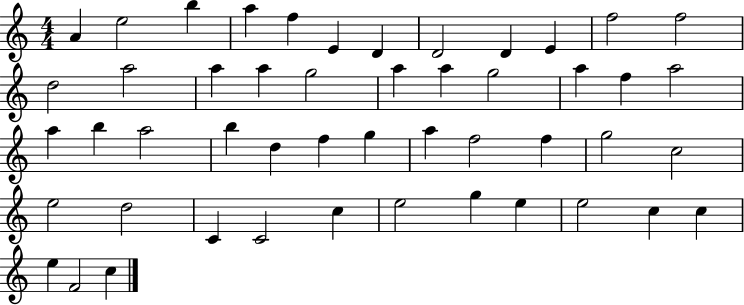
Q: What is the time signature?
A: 4/4